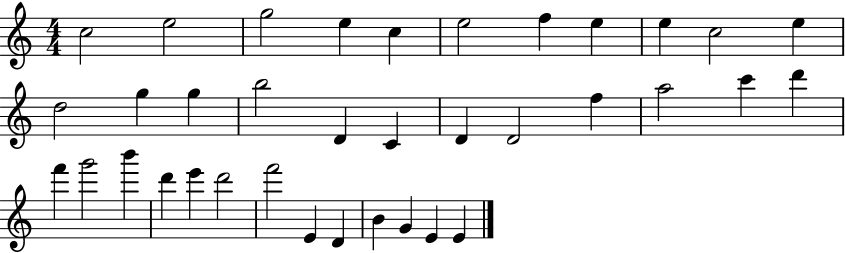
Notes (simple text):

C5/h E5/h G5/h E5/q C5/q E5/h F5/q E5/q E5/q C5/h E5/q D5/h G5/q G5/q B5/h D4/q C4/q D4/q D4/h F5/q A5/h C6/q D6/q F6/q G6/h B6/q D6/q E6/q D6/h F6/h E4/q D4/q B4/q G4/q E4/q E4/q